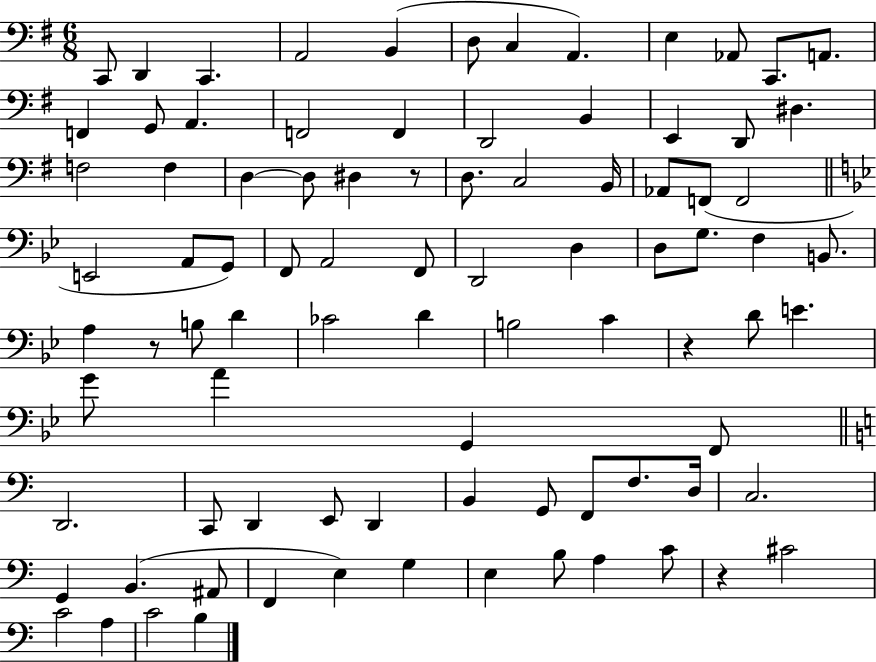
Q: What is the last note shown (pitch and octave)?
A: B3